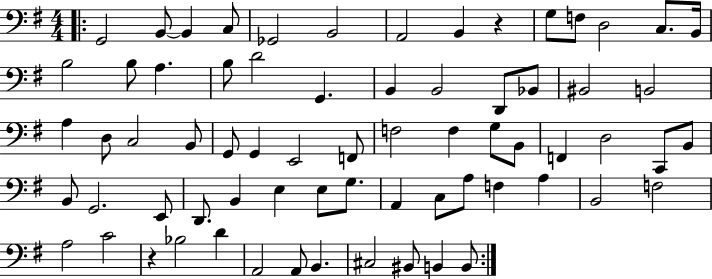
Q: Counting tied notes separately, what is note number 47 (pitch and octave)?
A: E3